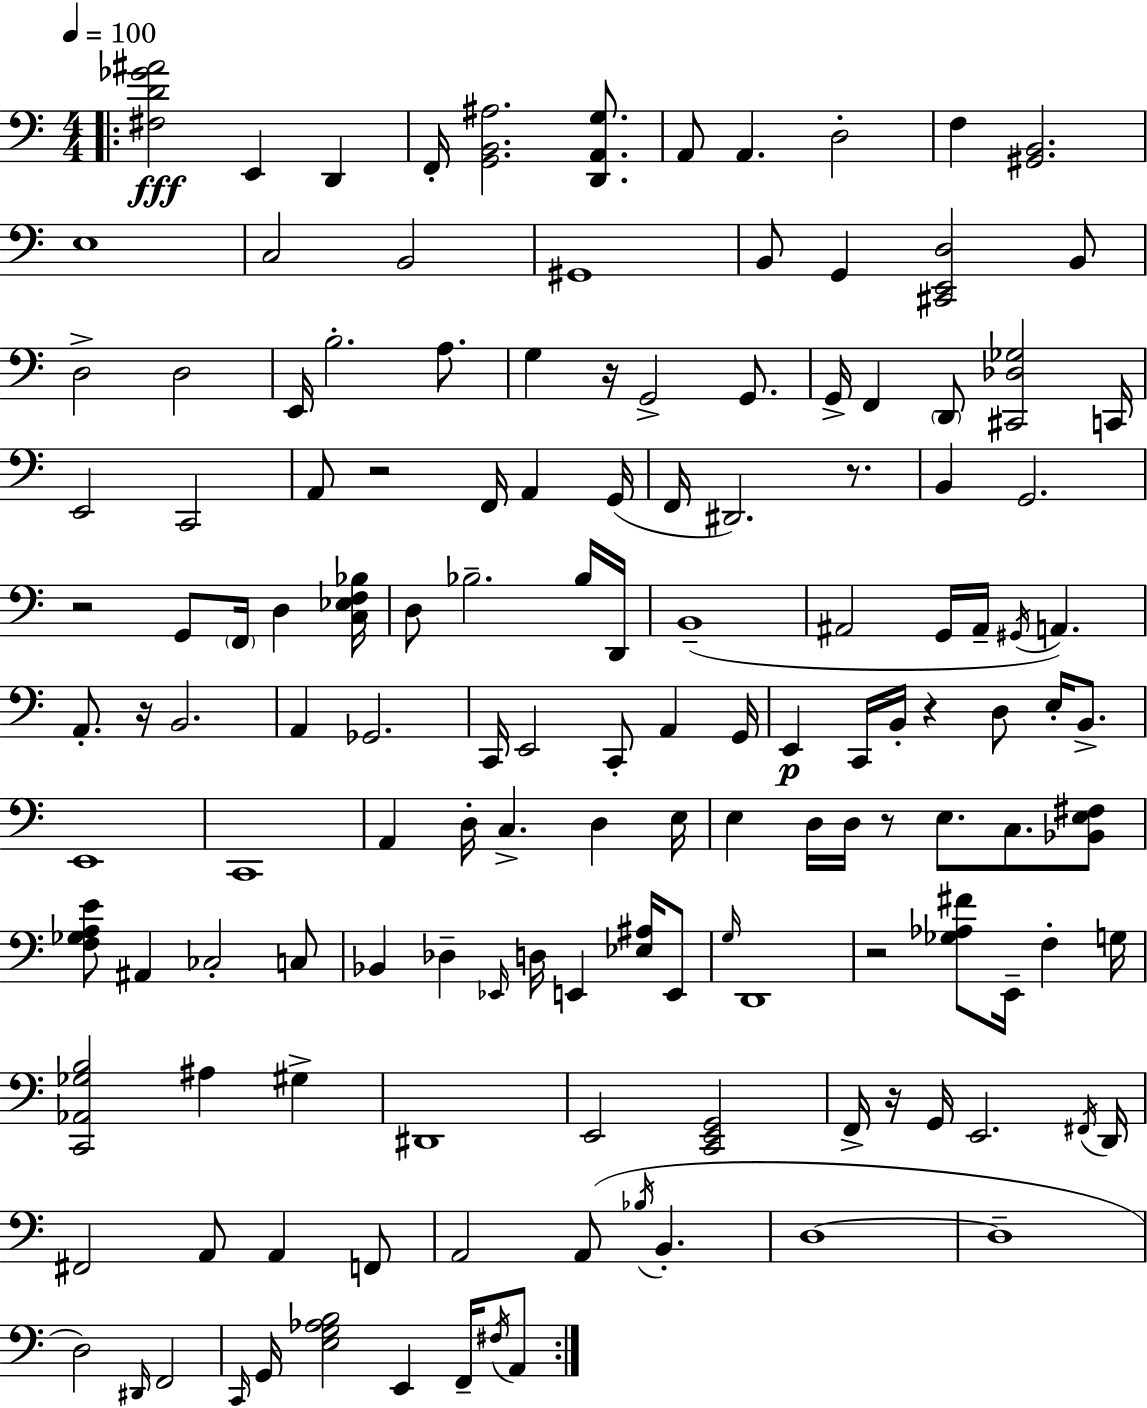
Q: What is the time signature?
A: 4/4